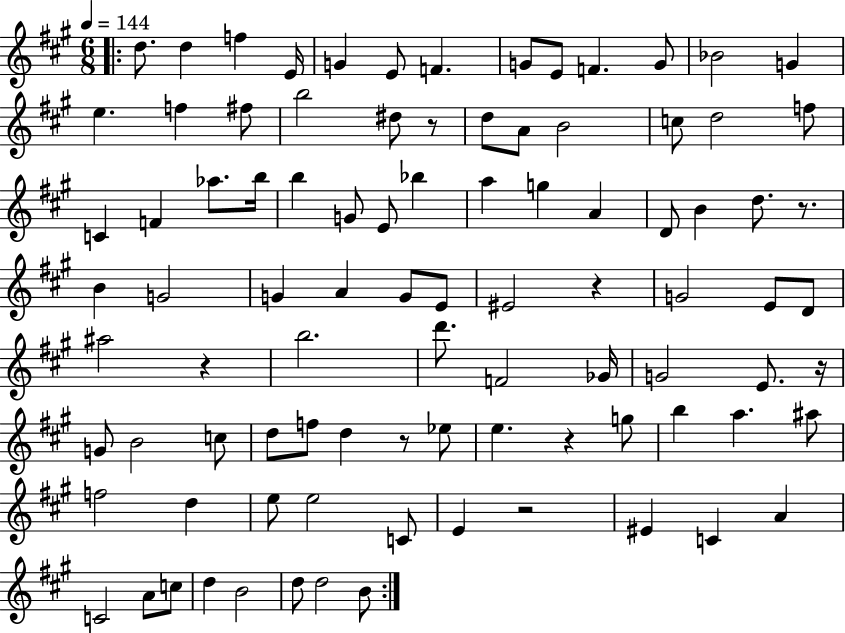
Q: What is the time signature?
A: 6/8